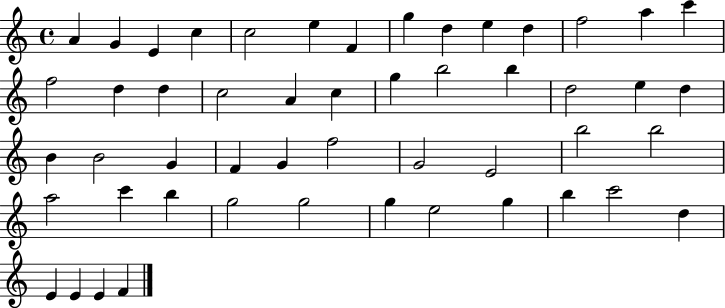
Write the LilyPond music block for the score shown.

{
  \clef treble
  \time 4/4
  \defaultTimeSignature
  \key c \major
  a'4 g'4 e'4 c''4 | c''2 e''4 f'4 | g''4 d''4 e''4 d''4 | f''2 a''4 c'''4 | \break f''2 d''4 d''4 | c''2 a'4 c''4 | g''4 b''2 b''4 | d''2 e''4 d''4 | \break b'4 b'2 g'4 | f'4 g'4 f''2 | g'2 e'2 | b''2 b''2 | \break a''2 c'''4 b''4 | g''2 g''2 | g''4 e''2 g''4 | b''4 c'''2 d''4 | \break e'4 e'4 e'4 f'4 | \bar "|."
}